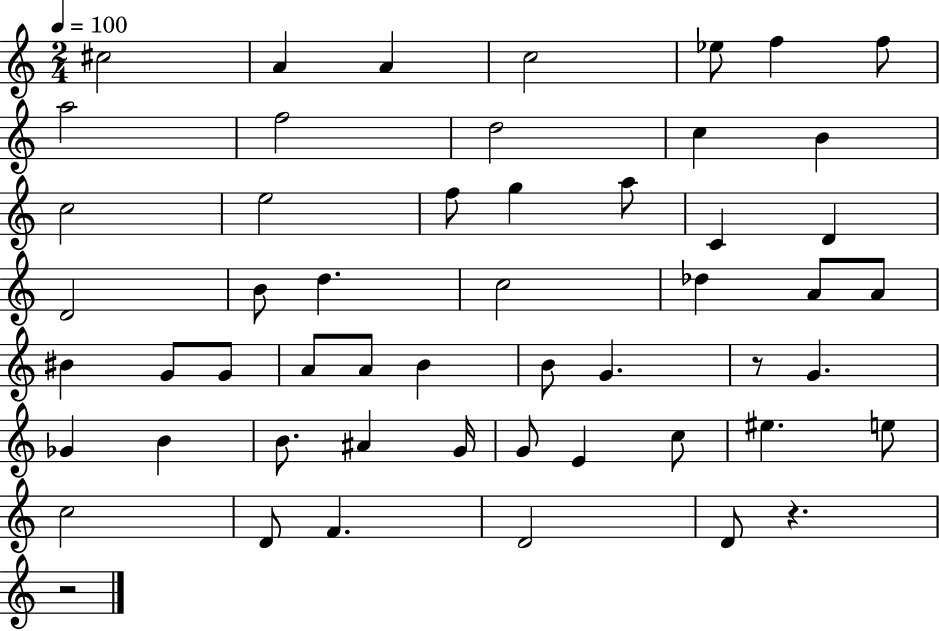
C#5/h A4/q A4/q C5/h Eb5/e F5/q F5/e A5/h F5/h D5/h C5/q B4/q C5/h E5/h F5/e G5/q A5/e C4/q D4/q D4/h B4/e D5/q. C5/h Db5/q A4/e A4/e B#4/q G4/e G4/e A4/e A4/e B4/q B4/e G4/q. R/e G4/q. Gb4/q B4/q B4/e. A#4/q G4/s G4/e E4/q C5/e E#5/q. E5/e C5/h D4/e F4/q. D4/h D4/e R/q. R/h